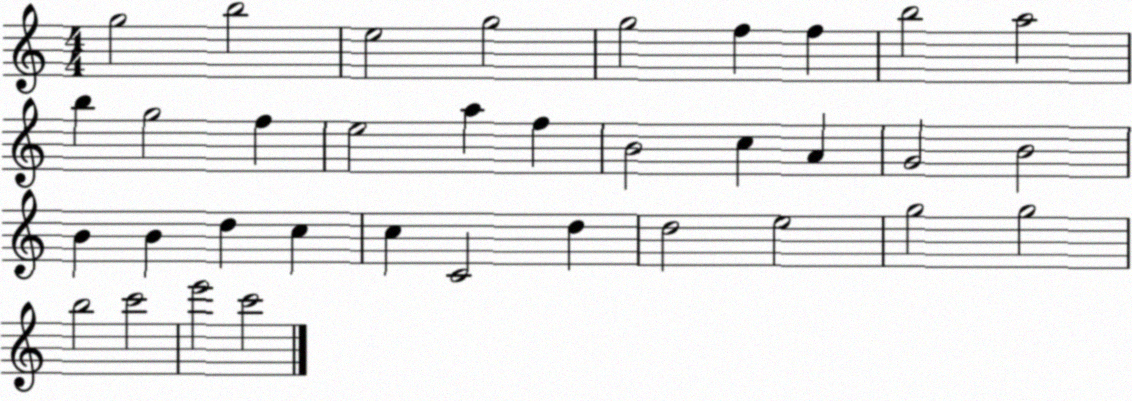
X:1
T:
M:4/4
L:1/8
K:C
g4 b4 | e4 g4 | g4 f2 f2 | b4 a4 |
b2 g4 f2 | e4 a2 f2 | B4 c2 A2 | G4 B4 |
B2 B2 d2 c2 | c2 C4 d2 | d4 e4 | g4 g4 |
b4 c'4 | e'4 c'4 |]